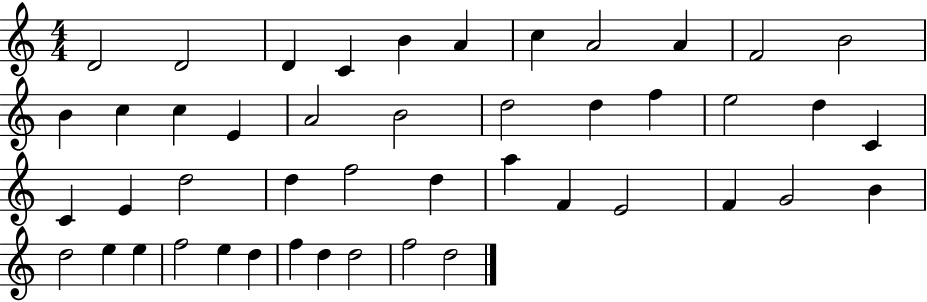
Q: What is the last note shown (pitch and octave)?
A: D5